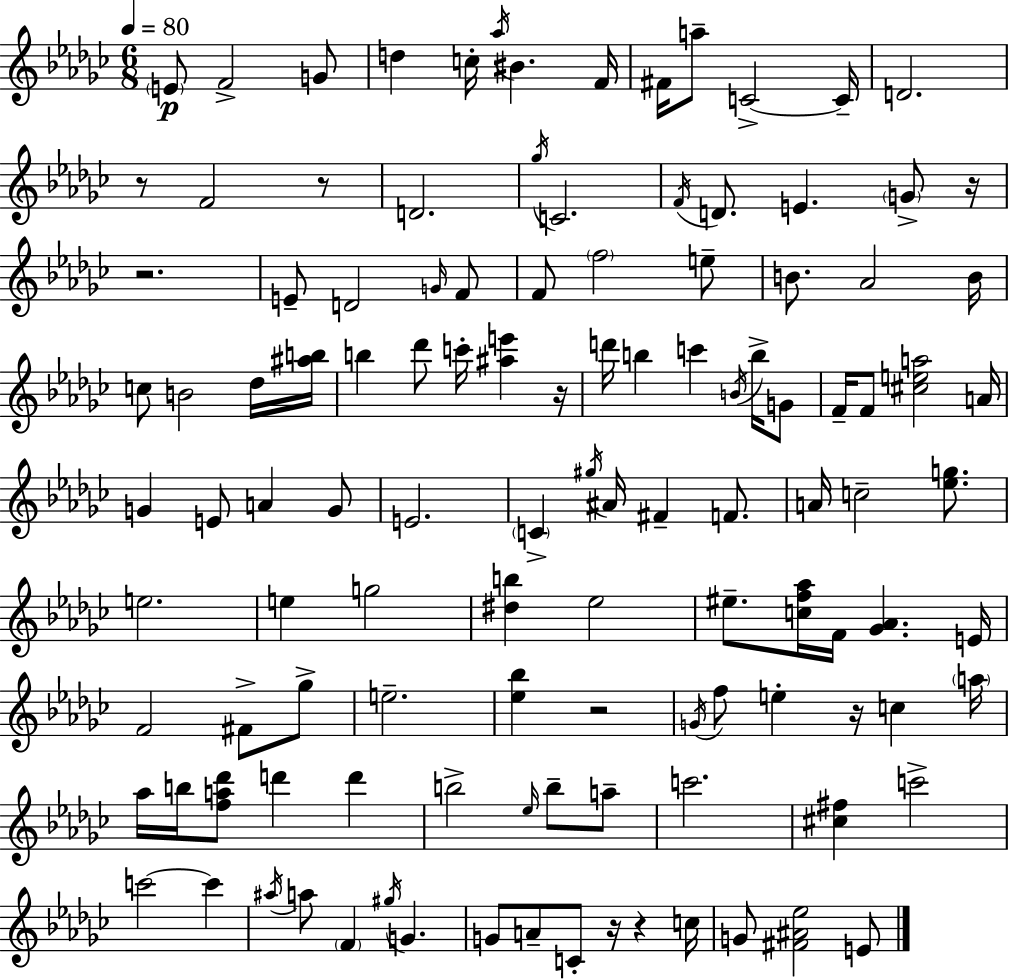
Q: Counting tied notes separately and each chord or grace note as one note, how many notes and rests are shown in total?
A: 117